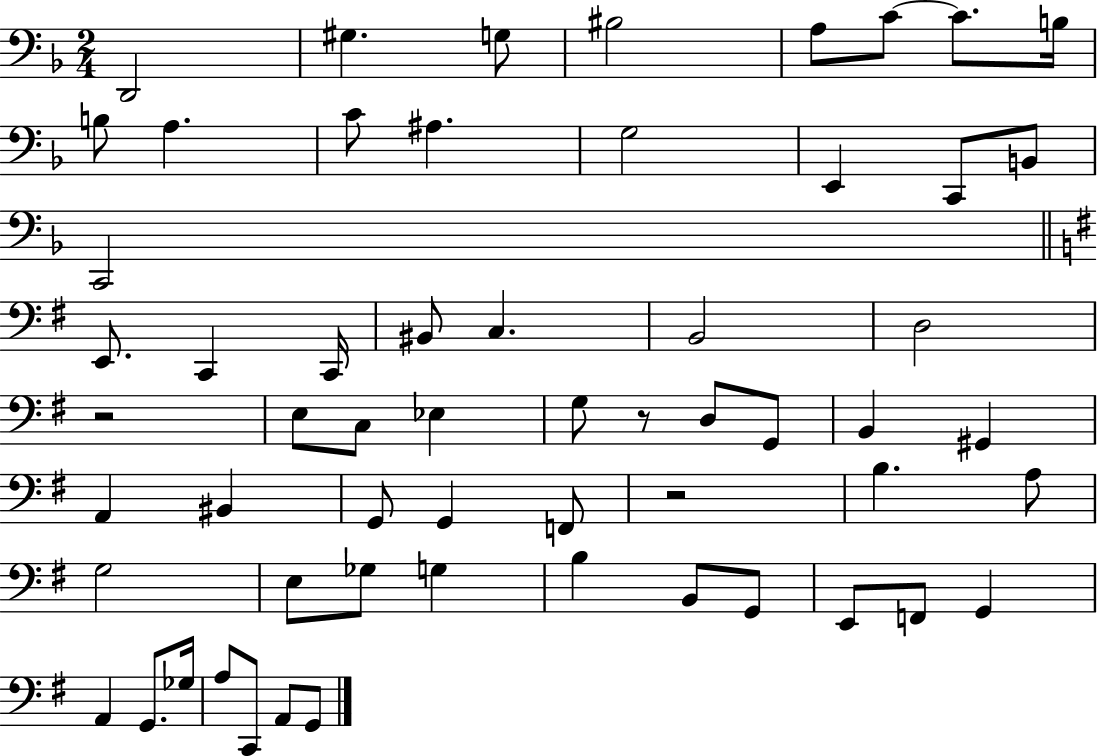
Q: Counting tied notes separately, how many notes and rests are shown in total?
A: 59